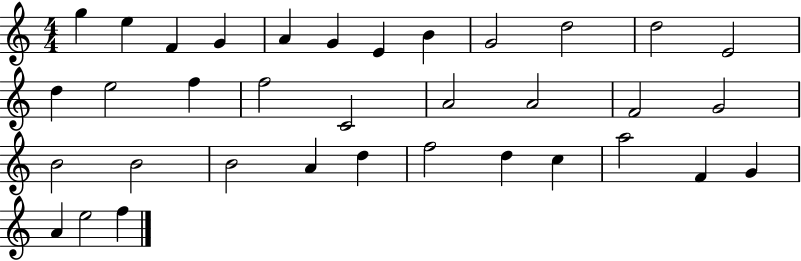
{
  \clef treble
  \numericTimeSignature
  \time 4/4
  \key c \major
  g''4 e''4 f'4 g'4 | a'4 g'4 e'4 b'4 | g'2 d''2 | d''2 e'2 | \break d''4 e''2 f''4 | f''2 c'2 | a'2 a'2 | f'2 g'2 | \break b'2 b'2 | b'2 a'4 d''4 | f''2 d''4 c''4 | a''2 f'4 g'4 | \break a'4 e''2 f''4 | \bar "|."
}